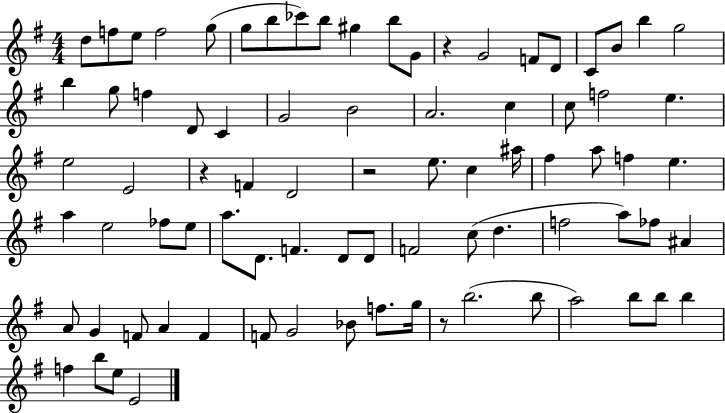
{
  \clef treble
  \numericTimeSignature
  \time 4/4
  \key g \major
  d''8 f''8 e''8 f''2 g''8( | g''8 b''8 ces'''8) b''8 gis''4 b''8 g'8 | r4 g'2 f'8 d'8 | c'8 b'8 b''4 g''2 | \break b''4 g''8 f''4 d'8 c'4 | g'2 b'2 | a'2. c''4 | c''8 f''2 e''4. | \break e''2 e'2 | r4 f'4 d'2 | r2 e''8. c''4 ais''16 | fis''4 a''8 f''4 e''4. | \break a''4 e''2 fes''8 e''8 | a''8. d'8. f'4. d'8 d'8 | f'2 c''8( d''4. | f''2 a''8) fes''8 ais'4 | \break a'8 g'4 f'8 a'4 f'4 | f'8 g'2 bes'8 f''8. g''16 | r8 b''2.( b''8 | a''2) b''8 b''8 b''4 | \break f''4 b''8 e''8 e'2 | \bar "|."
}